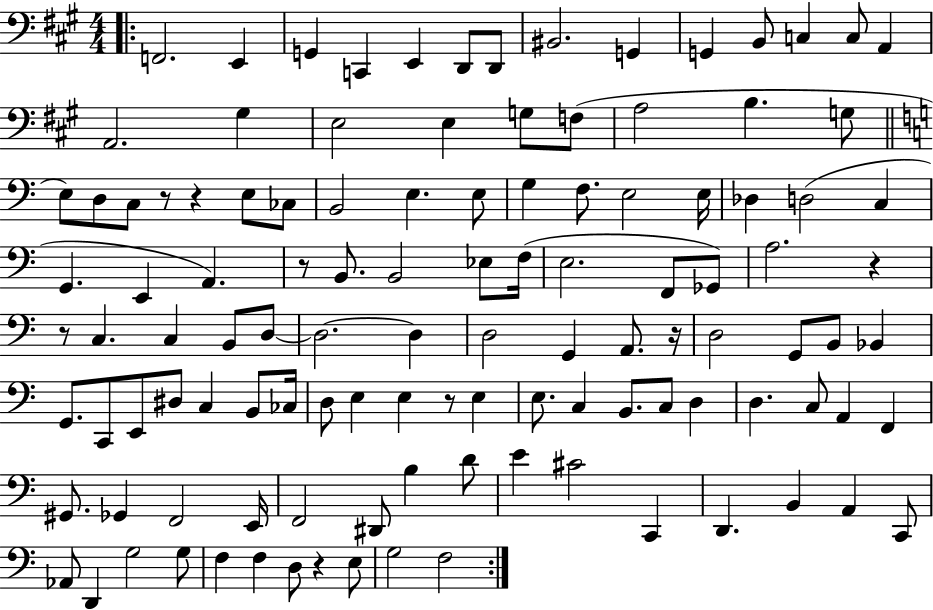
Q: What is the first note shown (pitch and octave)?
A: F2